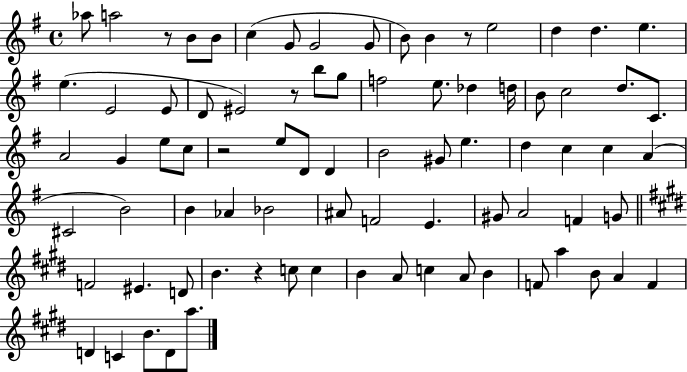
X:1
T:
M:C
L:1/8
K:G
_a =a4 z B B | (c2 G G4 G | B) B2 z e4 | d2 d3 e3 |
(e3 E4 E | D ^E4) z b g | =f4 e3/2 _d2 =d/2 | B c4 d3/2 C3/2 |
A4 G2 e c | z4 e D D2 | B4 ^G e3 | d2 c2 c2 (A2 |
^C4 B4) | B2 _A2 _B4 | ^A =F4 E3 | ^G A4 =F2 =G ||
K:E
=F4 ^E3 =D | B3 z2 =c =c2 | B2 A =c2 A B2 | =F a2 B A2 =F2 |
=D2 =C2 B3/2 =D a3/2 |]